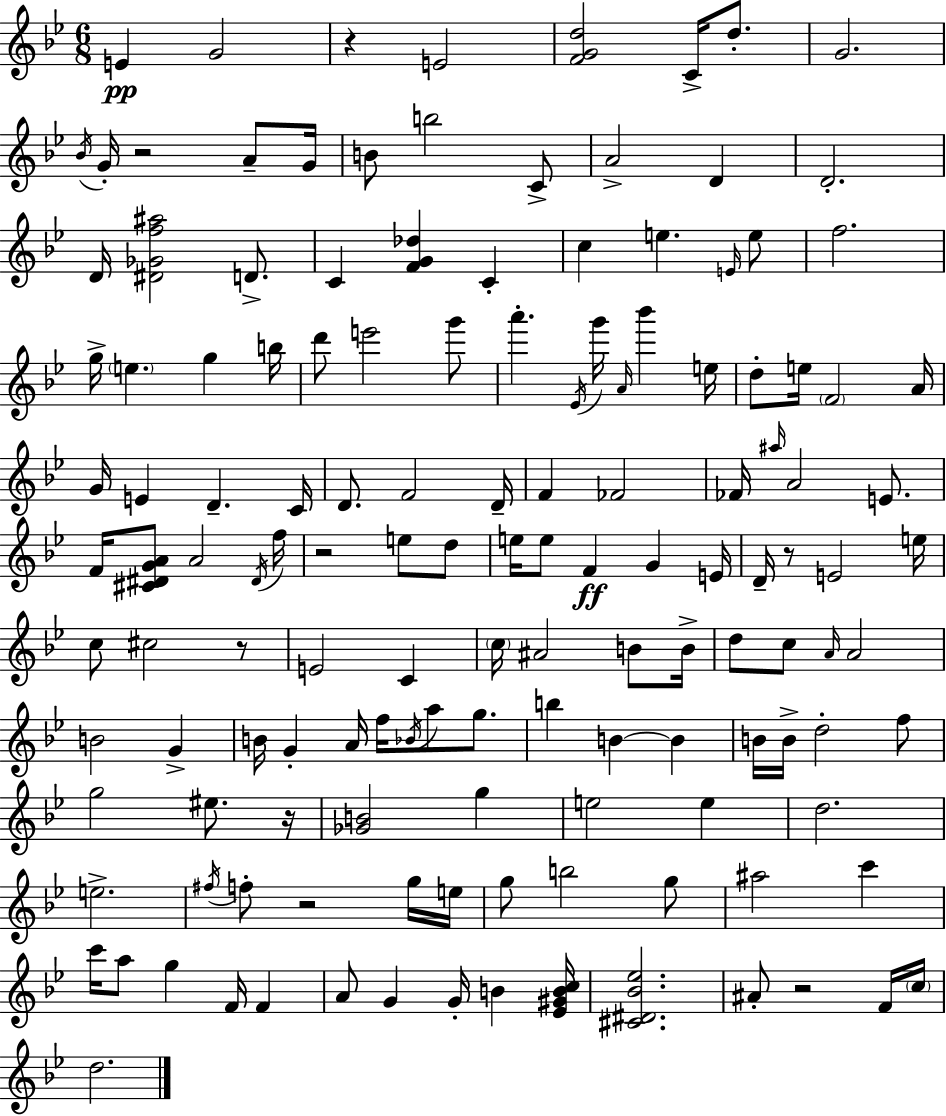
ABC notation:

X:1
T:
M:6/8
L:1/8
K:Gm
!pp!=E2 G4 | z2 =E4 | [FGd]4 !accent!C/2 .d3/2 | G6 |
{/B/2} .G/2 z4 !tenuto!A G/2 | =B =b4 !accent!C | !accent!A4 D2 | .D6 |
D/2 [^D_Gf^a]4 !accent!=D3/2 | C2 [FG_d]2 .C2 | c2 =e3 {=E/2} =e | f6 |
!accent!g/2 =e3 g2 =b/2 | d' =e'4 g' | .a'3 {/E/2} g'/2 {A/2} b'2 =e/2 | .d =e/2 F4 A/2 |
G/2 =E2 !tenuto!D3 C/2 | D3/2 F4 !tenuto!D/2 | F2 _F4 | _F/2 {^a/2} =A4 =E3/2 |
F/2 [^C^DGA] A4 {/^D/2} f/2 | z4 =e d | =e/2 =e !ff!F2 G2 =E/2 | !tenuto!D/2 z =E4 =e/2 |
c ^c4 z | =E4 C2 | c/2 ^A4 =B !accent!=B/2 | d c {A/2} A4 |
=B4 !accent!G2 | =B/2 .G2 A/2 f/2 {/_B/2} a g3/2 | =b2 =B2- =B2 | =B/2 !accent!=B/2 .d4 f |
g4 ^e3/2 z/2 | [_G=B]4 =g2 | =e4 =e2 | d6 |
!accent!=e6 | {/^f/2} .=f z4 g/2 =e/2 | g =b4 g | ^a4 c'2 |
c'/2 a g2 F/2 F2 | A G2 .G/2 =B2 [E^G=Bc]/2 | [^C^DBe]6 | .^A z4 F/2 c/2 |
d6 |]